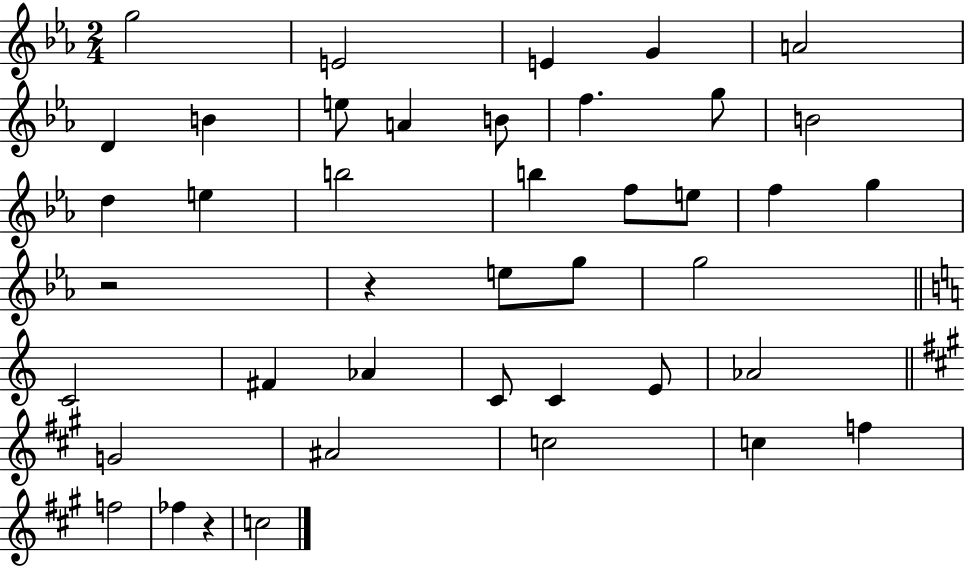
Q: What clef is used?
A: treble